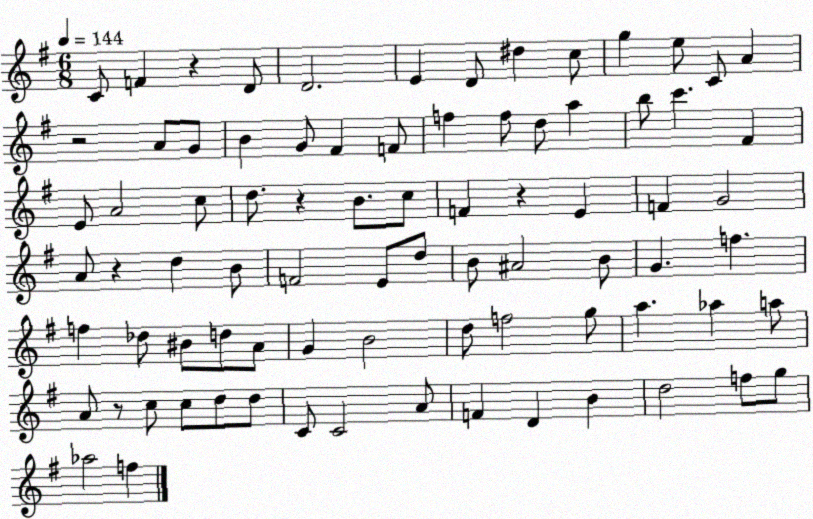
X:1
T:
M:6/8
L:1/8
Q:1/4=144
K:G
C =F2 z2 D | D6 | E2 D ^d2 c | g2 e C A2 |
z4 A G | B2 G F2 =F | =f2 =f d a2 | b c'3 F2 |
E A4 c | d3/2 z2 B3/2 c | =F2 z2 E2 | =F2 G4 |
A z2 d2 B | =F4 E d | B ^A4 B | G3 =f3 |
=f2 _d ^B =d A | G2 B4 | d =f4 g | a3 _a2 =a |
A z c c d d | C C4 A | =F2 D2 B2 | d4 =f g |
_a4 =f2 |]